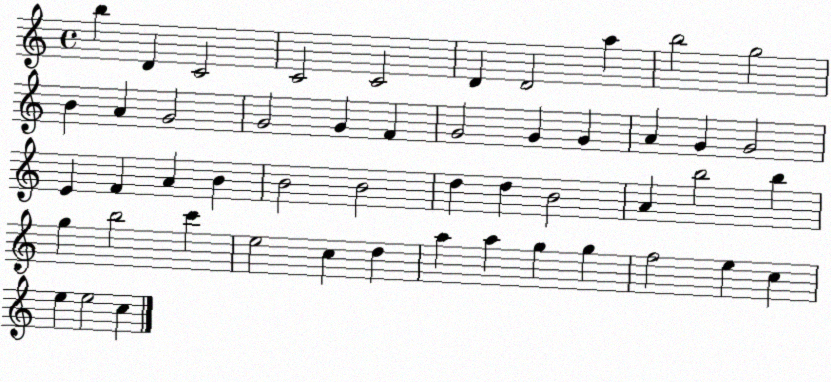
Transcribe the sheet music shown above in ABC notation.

X:1
T:
M:C
L:1/8
K:C
b2 D2 C4 | C4 C4 | D2 D4 a2 | b4 g4 |
B2 A2 G4 | G4 G2 F2 | G4 G2 G2 | A2 G2 G4 |
E2 F2 A2 B2 | B4 B4 | d2 d2 B4 | A2 b4 b2 |
g2 b4 c'2 | e4 c2 d2 | a2 a2 g2 g2 | f4 e2 c2 |
e2 e4 c2 |]